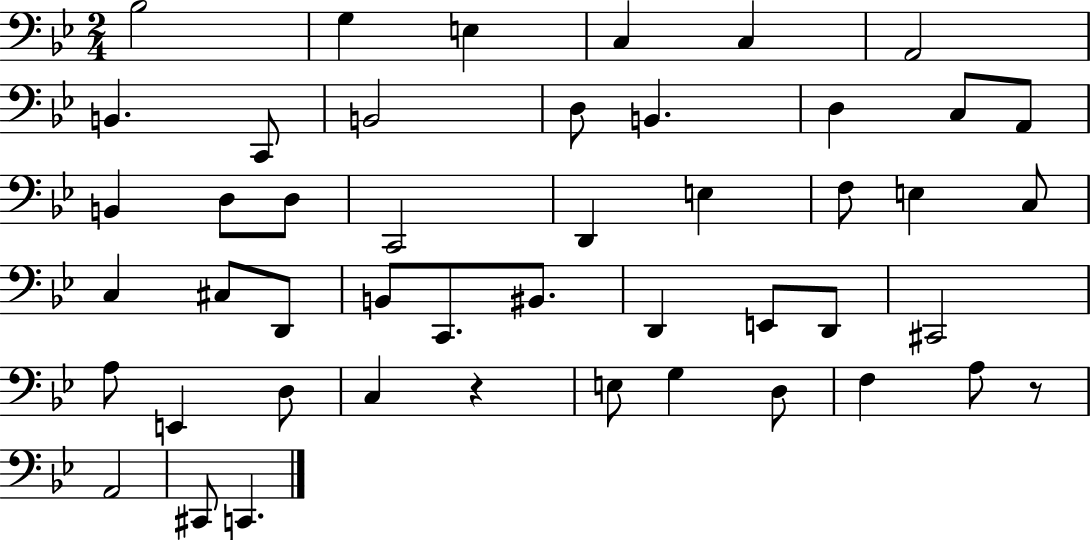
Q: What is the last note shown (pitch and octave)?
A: C2